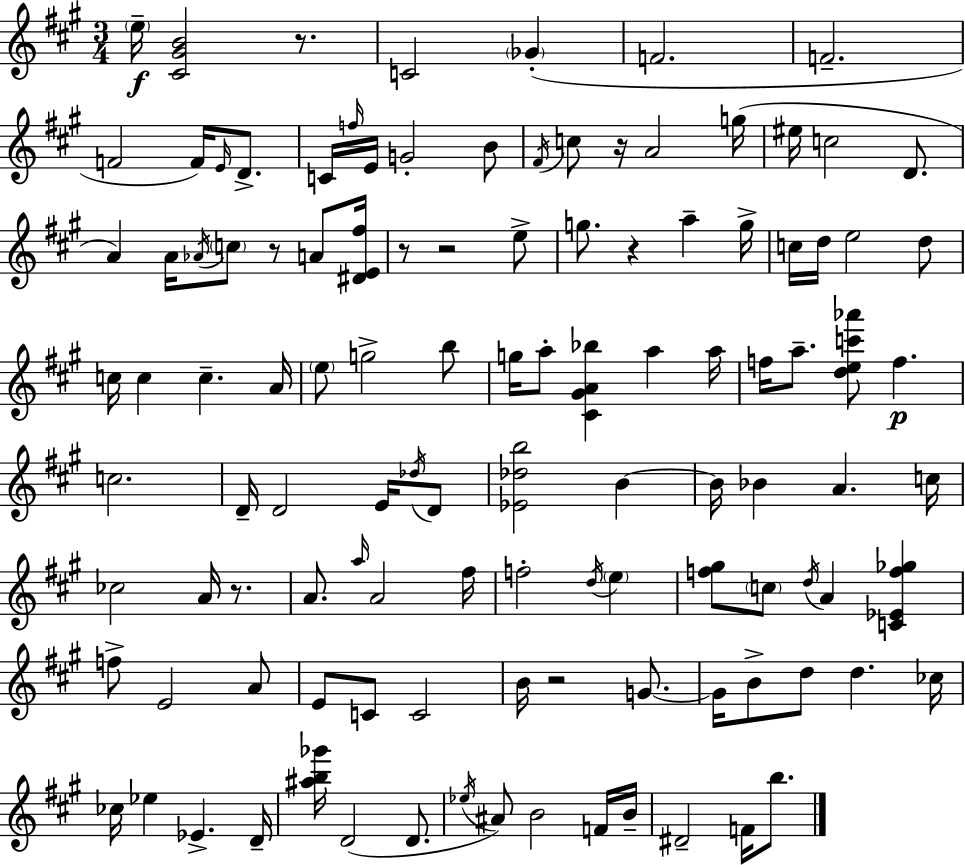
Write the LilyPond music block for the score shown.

{
  \clef treble
  \numericTimeSignature
  \time 3/4
  \key a \major
  \parenthesize e''16--\f <cis' gis' b'>2 r8. | c'2 \parenthesize ges'4-.( | f'2. | f'2.-- | \break f'2 f'16) \grace { e'16 } d'8.-> | c'16 \grace { f''16 } e'16 g'2-. b'8 | \acciaccatura { fis'16 } c''8 r16 a'2 g''16( | eis''16 c''2 d'8. | \break a'4) a'16 \acciaccatura { aes'16 } \parenthesize c''8 r8 a'8 <dis' e' fis''>16 | r8 r2 e''8-> | g''8. r4 a''4-- g''16-> | c''16 d''16 e''2 d''8 | \break c''16 c''4 c''4.-- a'16 | \parenthesize e''8 g''2-> b''8 | g''16 a''8-. <cis' gis' a' bes''>4 a''4 a''16 | f''16 a''8.-- <d'' e'' c''' aes'''>8 f''4.\p | \break c''2. | d'16-- d'2 e'16 \acciaccatura { des''16 } d'8 | <ees' des'' b''>2 b'4~ | b'16 bes'4 a'4. c''16 | \break ces''2 a'16 r8. | a'8. \grace { a''16 } a'2 fis''16 | f''2-. \acciaccatura { d''16 } \parenthesize e''4 | <f'' gis''>8 \parenthesize c''8 \acciaccatura { d''16 } a'4 <c' ees' f'' ges''>4 | \break f''8-> e'2 a'8 | e'8 c'8 c'2 | b'16 r2 g'8.~ | g'16 b'8-> d''8 d''4. ces''16 | \break ces''16 ees''4 ees'4.-> d'16-- | <ais'' b'' ges'''>16 d'2( d'8. | \acciaccatura { ees''16 }) ais'8 b'2 f'16 b'16-- | dis'2-- f'16 b''8. | \break \bar "|."
}